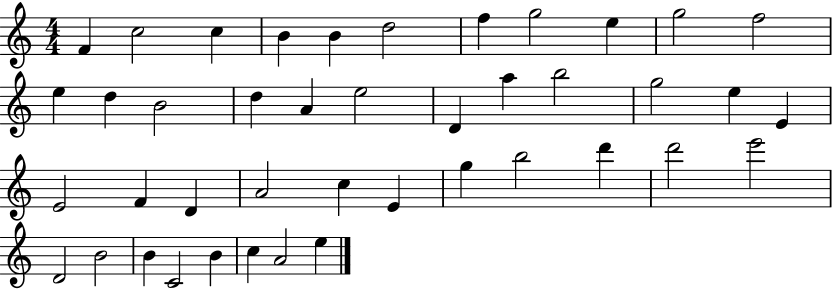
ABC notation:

X:1
T:
M:4/4
L:1/8
K:C
F2 c4 c2 | B2 B2 d4 | f2 g4 e2 | g4 f4 |
e2 d2 B4 | d2 A2 e4 | D2 a2 b4 | g4 e2 E2 |
E4 F2 D2 | A4 c2 E2 | g2 b4 d'2 | d'4 e'4 |
D4 B4 | B2 C4 B2 | c2 A4 e2 |]